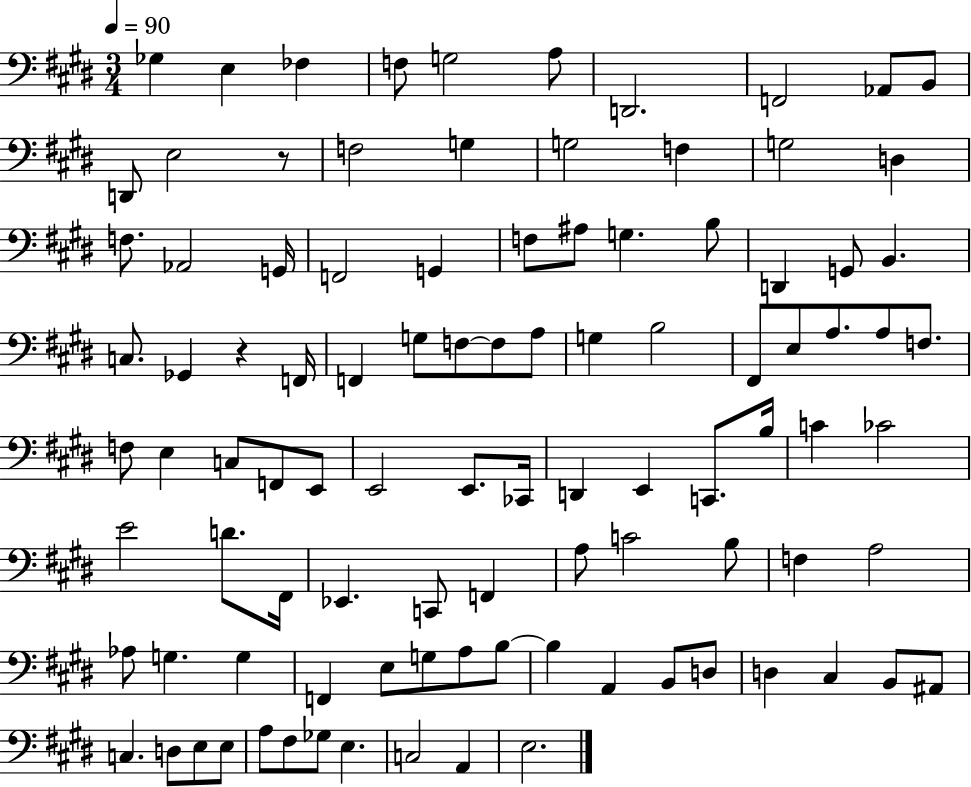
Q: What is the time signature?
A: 3/4